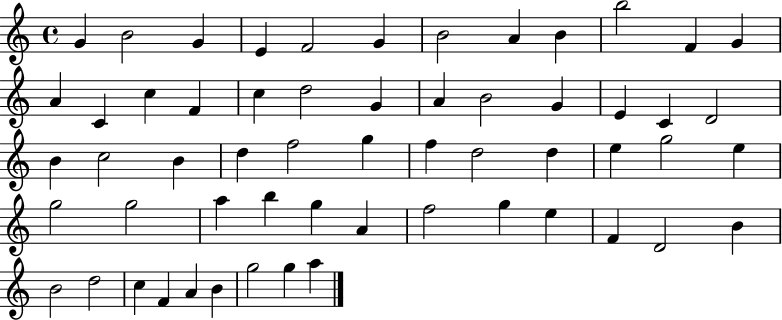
G4/q B4/h G4/q E4/q F4/h G4/q B4/h A4/q B4/q B5/h F4/q G4/q A4/q C4/q C5/q F4/q C5/q D5/h G4/q A4/q B4/h G4/q E4/q C4/q D4/h B4/q C5/h B4/q D5/q F5/h G5/q F5/q D5/h D5/q E5/q G5/h E5/q G5/h G5/h A5/q B5/q G5/q A4/q F5/h G5/q E5/q F4/q D4/h B4/q B4/h D5/h C5/q F4/q A4/q B4/q G5/h G5/q A5/q